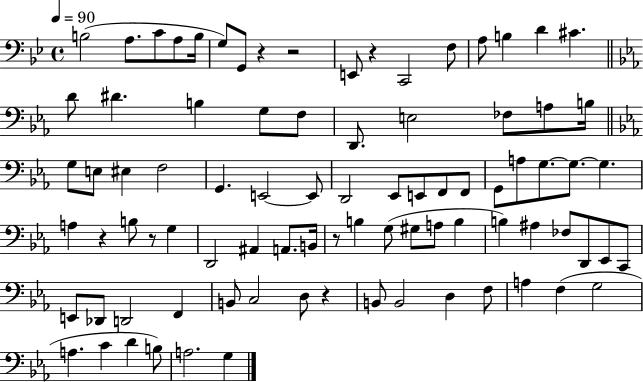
X:1
T:
M:C
L:1/8
Q:1/4=90
K:Bb clef=bass
(=B,4 A,3/2 C A, =B,/2 | G,) G,, z2 z4 | =E,, z2 C,,4 F, | A, =B,2 D2 ^C3 ||
K:Eb clef=bass
D ^D3 =B,2 G, F, | D,,3/2 =E,4 _F, =A, =B,/2 ||
K:Eb clef=bass
G, =E, ^E,2 F,4 | G,,3 =E,,4- =E,, | D,,4 E,, =E,, F,, F,, | G,, =A, G,3/2- G,3/2- G,3 |
=A,2 z2 =B, z G,2 | D,,4 ^A,,2 =A,,3/2 =B,,/2 | z =B,2 (G, ^G, =A, =B,2 | =B,2) ^A,2 _F, D,, E,, C,, |
=E,, _D,, =D,,4 F,,2 | =B,, C,4 D, z2 | =B,, =B,,4 D,2 F, | =A,2 (F,2 G,4 |
=A,3 C2 D2 =B,) | =A,6 G,2 |]